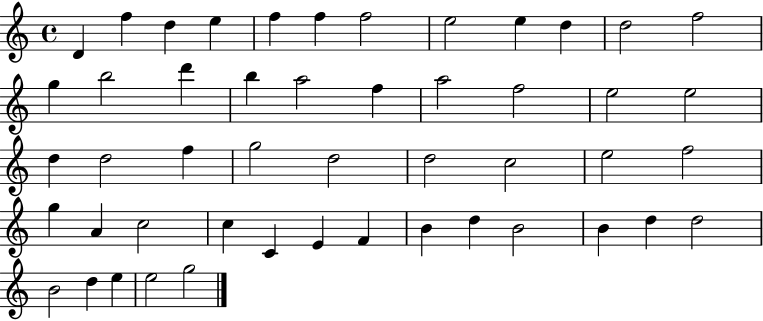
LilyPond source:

{
  \clef treble
  \time 4/4
  \defaultTimeSignature
  \key c \major
  d'4 f''4 d''4 e''4 | f''4 f''4 f''2 | e''2 e''4 d''4 | d''2 f''2 | \break g''4 b''2 d'''4 | b''4 a''2 f''4 | a''2 f''2 | e''2 e''2 | \break d''4 d''2 f''4 | g''2 d''2 | d''2 c''2 | e''2 f''2 | \break g''4 a'4 c''2 | c''4 c'4 e'4 f'4 | b'4 d''4 b'2 | b'4 d''4 d''2 | \break b'2 d''4 e''4 | e''2 g''2 | \bar "|."
}